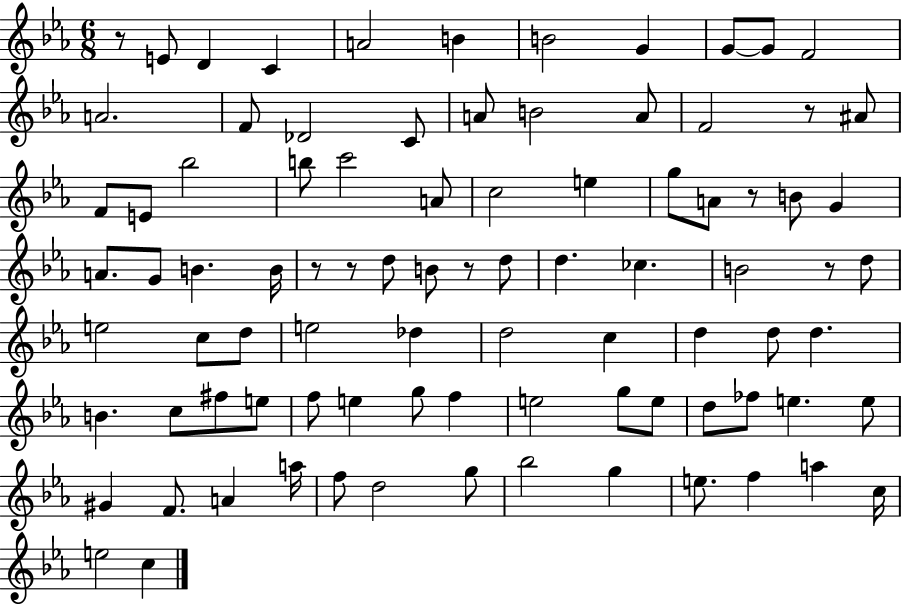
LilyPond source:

{
  \clef treble
  \numericTimeSignature
  \time 6/8
  \key ees \major
  r8 e'8 d'4 c'4 | a'2 b'4 | b'2 g'4 | g'8~ g'8 f'2 | \break a'2. | f'8 des'2 c'8 | a'8 b'2 a'8 | f'2 r8 ais'8 | \break f'8 e'8 bes''2 | b''8 c'''2 a'8 | c''2 e''4 | g''8 a'8 r8 b'8 g'4 | \break a'8. g'8 b'4. b'16 | r8 r8 d''8 b'8 r8 d''8 | d''4. ces''4. | b'2 r8 d''8 | \break e''2 c''8 d''8 | e''2 des''4 | d''2 c''4 | d''4 d''8 d''4. | \break b'4. c''8 fis''8 e''8 | f''8 e''4 g''8 f''4 | e''2 g''8 e''8 | d''8 fes''8 e''4. e''8 | \break gis'4 f'8. a'4 a''16 | f''8 d''2 g''8 | bes''2 g''4 | e''8. f''4 a''4 c''16 | \break e''2 c''4 | \bar "|."
}